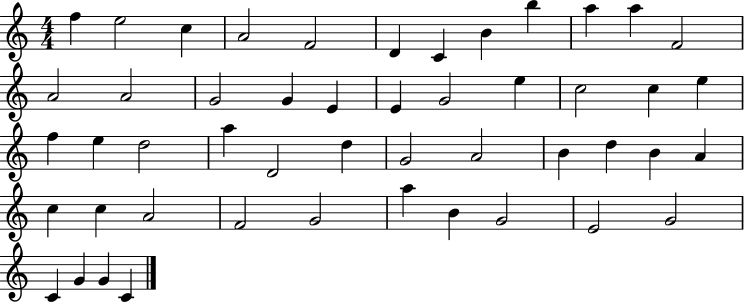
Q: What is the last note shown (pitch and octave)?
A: C4